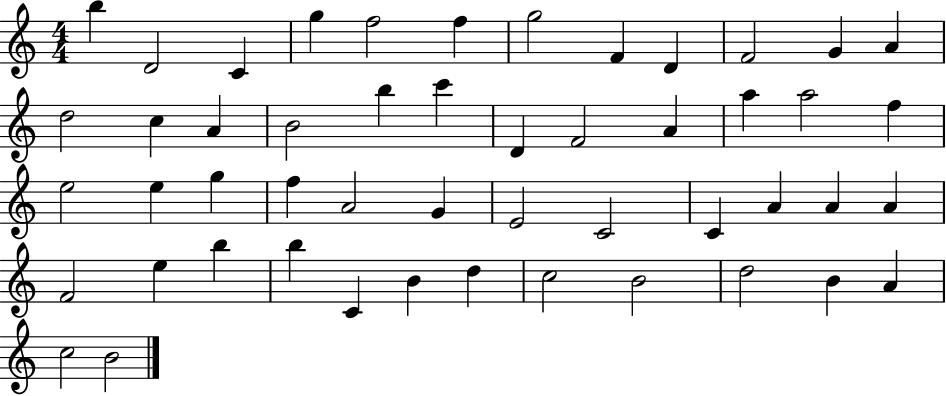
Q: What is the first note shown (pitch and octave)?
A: B5